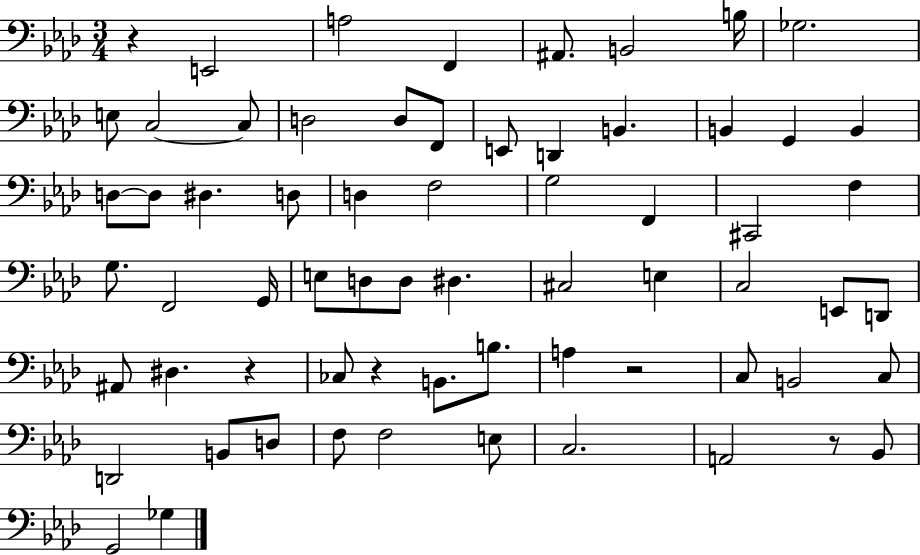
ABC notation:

X:1
T:
M:3/4
L:1/8
K:Ab clef=bass
z2 =E,,4 | =A,4 F,,2 | ^A,,3/2 =B,,4 =B,/2 | _G,6 |
=E, C,4- C, | =D,4 =D, F,, | =E,, =D,,2 =B,,3 | =B,,2 G,,2 =B,,2 |
=D,- =D, ^D,3 =D, | =D,2 F,4 | G,4 F,,2 | ^C,,4 F,2 |
G,3/2 F,,4 G,,/2 | =E, =D, =D, ^D,3 | ^C,4 =E,2 | C,4 =E,, =D,, |
^A,, ^D,3 z2 | _C, z2 =B,,3/2 =B,3/2 | =A,2 z4 | C, =B,,4 C, |
=D,,4 =B,, =D, | F, F,4 =E, | C,6 | =A,,4 z B,, |
G,,4 _G,2 |]